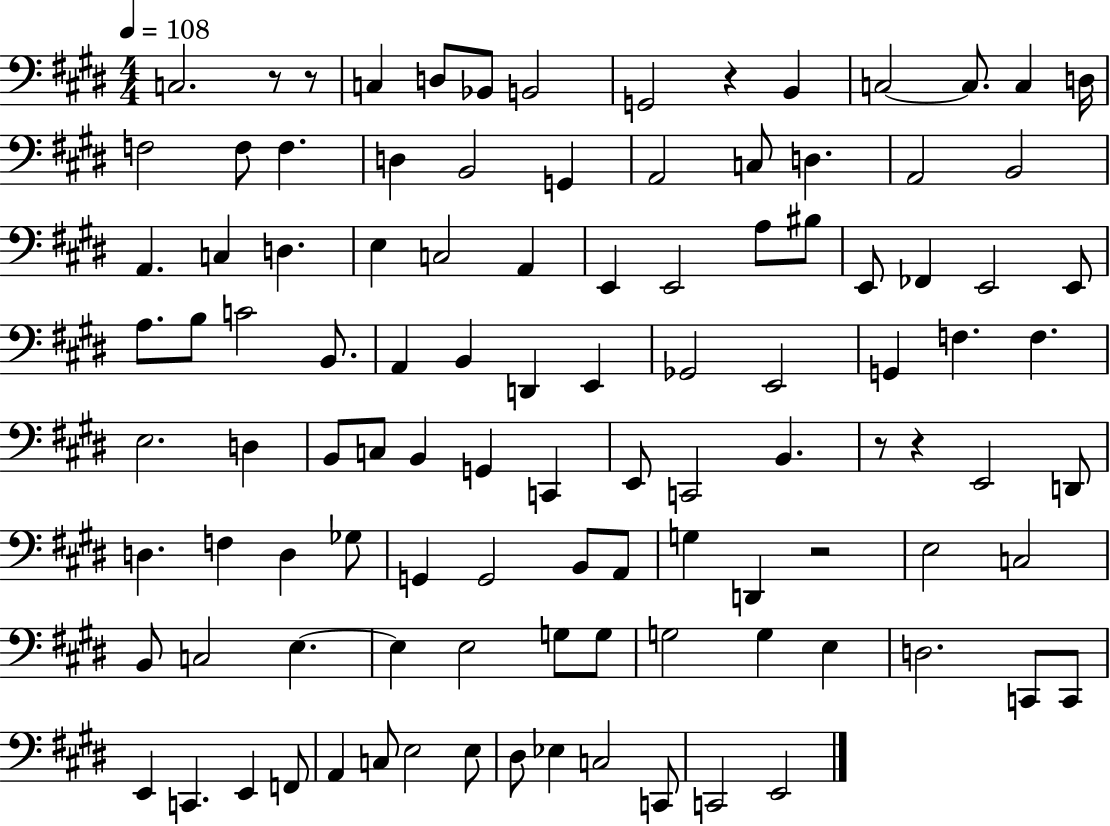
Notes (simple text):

C3/h. R/e R/e C3/q D3/e Bb2/e B2/h G2/h R/q B2/q C3/h C3/e. C3/q D3/s F3/h F3/e F3/q. D3/q B2/h G2/q A2/h C3/e D3/q. A2/h B2/h A2/q. C3/q D3/q. E3/q C3/h A2/q E2/q E2/h A3/e B#3/e E2/e Fb2/q E2/h E2/e A3/e. B3/e C4/h B2/e. A2/q B2/q D2/q E2/q Gb2/h E2/h G2/q F3/q. F3/q. E3/h. D3/q B2/e C3/e B2/q G2/q C2/q E2/e C2/h B2/q. R/e R/q E2/h D2/e D3/q. F3/q D3/q Gb3/e G2/q G2/h B2/e A2/e G3/q D2/q R/h E3/h C3/h B2/e C3/h E3/q. E3/q E3/h G3/e G3/e G3/h G3/q E3/q D3/h. C2/e C2/e E2/q C2/q. E2/q F2/e A2/q C3/e E3/h E3/e D#3/e Eb3/q C3/h C2/e C2/h E2/h